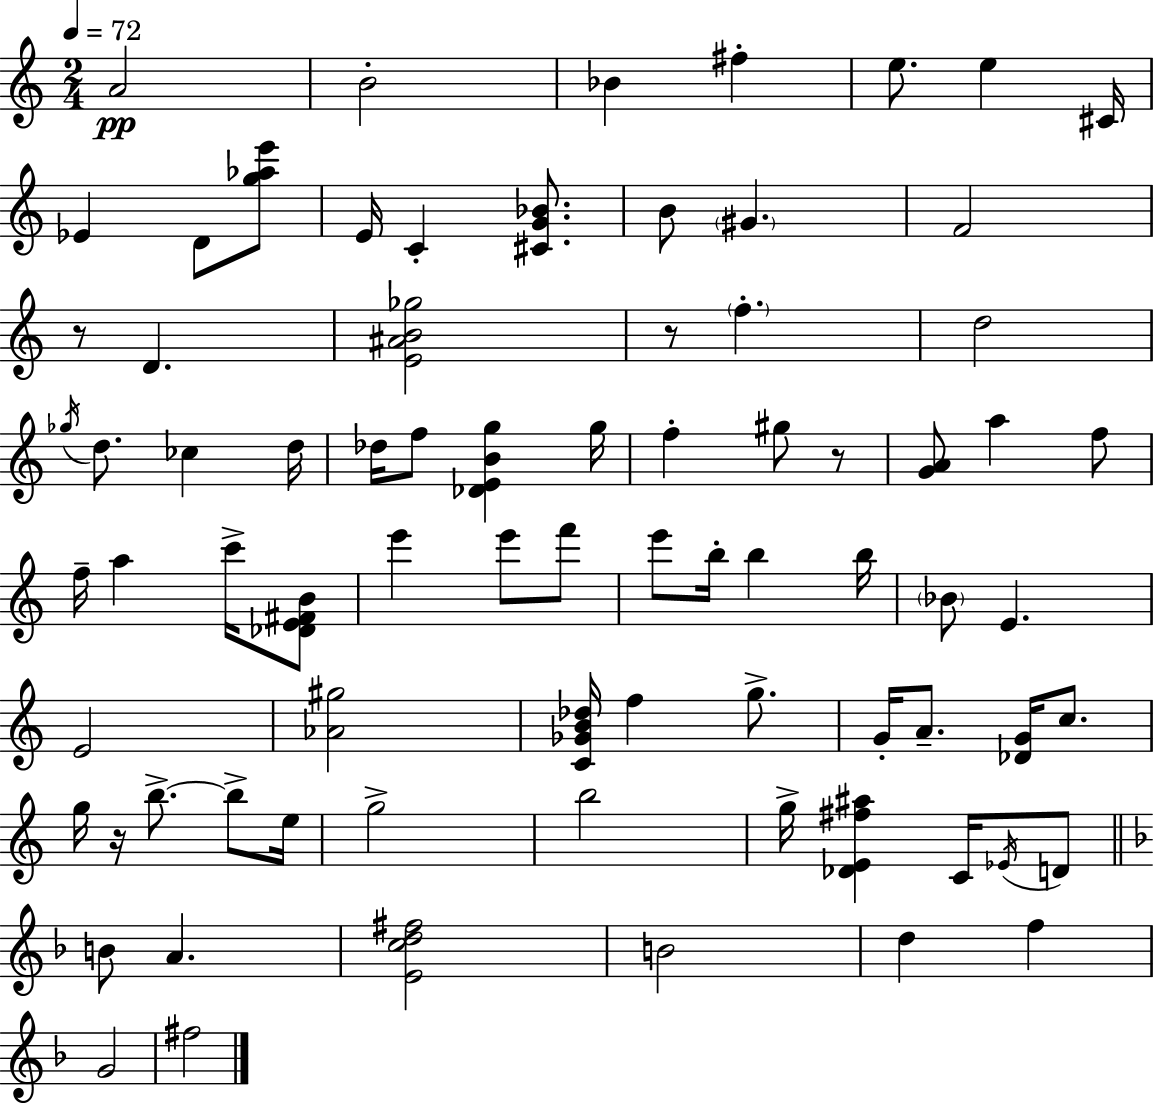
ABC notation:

X:1
T:
M:2/4
L:1/8
Q:1/4=72
K:Am
!pp!A4 | .B4 | _B2 .^f2 | e3/2 e2 ^C/2 |
_E2 D [g_a=e'] | E/2 .C2 [^CG_B]3/2 | B ^G3 | F4 |
z D3 | [E^AB_g]4 | z .f3 | d4 |
{/_g/2} d3/2 _c2 d/2 | _d/2 f [_DEBg]2 g/2 | .f2 ^g z | [GA] a2 f |
!tenuto!f/2 a2 !accent!c'/2 [_DE^FB] | e'2 e' f' | e' .b/2 b2 b/2 | _B E3 |
E4 | [_A^g]4 | [C_GB_d]/2 f2 !accent!=g3/2 | .G/2 !tenuto!A3/2 [_DG]/2 c3/2 |
g/2 z/2 !accent!b3/2- !accent!b e/2 | !accent!g4 | b4 | !accent!g/2 [_DE^f^a]2 C/2 {/_E/2} =D ||
K:F
=B A3 | [Ecd^f]4 | =B4 | d2 f2 |
G4 | ^f4 |]